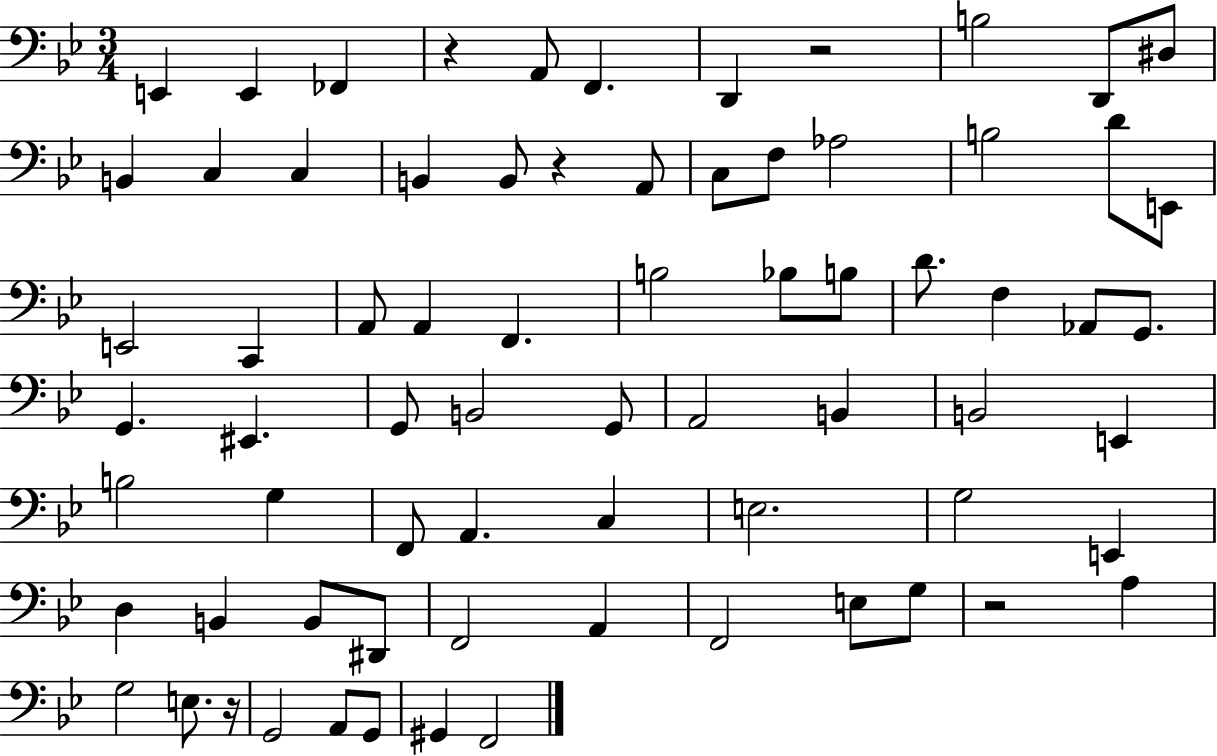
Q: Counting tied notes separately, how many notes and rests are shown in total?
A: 72